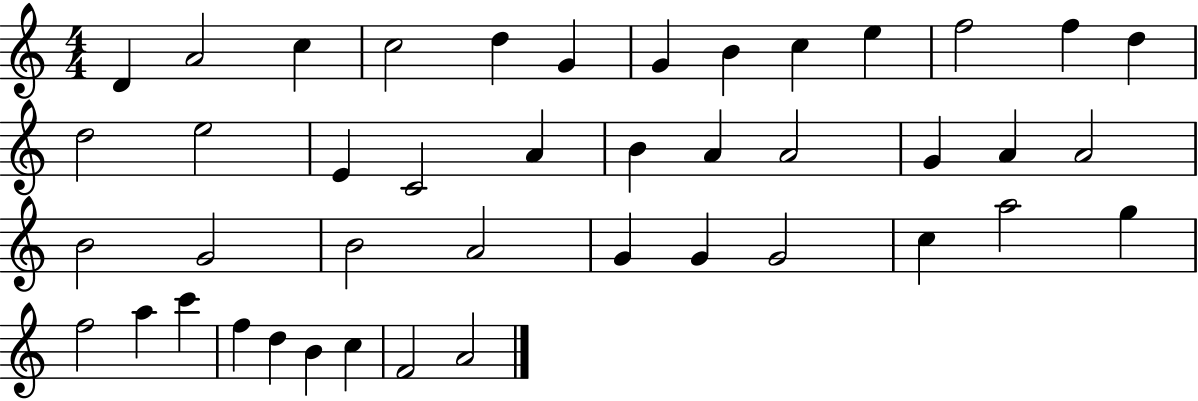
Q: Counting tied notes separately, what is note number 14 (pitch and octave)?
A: D5